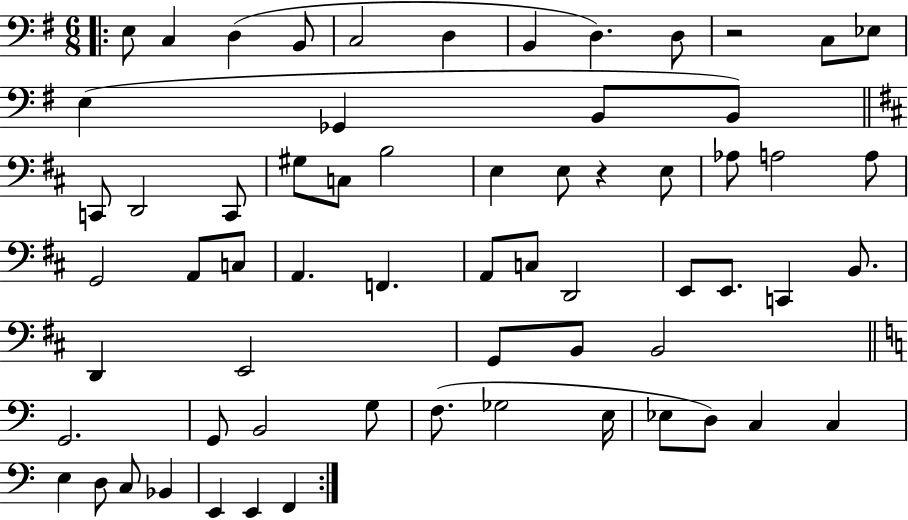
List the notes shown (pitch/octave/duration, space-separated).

E3/e C3/q D3/q B2/e C3/h D3/q B2/q D3/q. D3/e R/h C3/e Eb3/e E3/q Gb2/q B2/e B2/e C2/e D2/h C2/e G#3/e C3/e B3/h E3/q E3/e R/q E3/e Ab3/e A3/h A3/e G2/h A2/e C3/e A2/q. F2/q. A2/e C3/e D2/h E2/e E2/e. C2/q B2/e. D2/q E2/h G2/e B2/e B2/h G2/h. G2/e B2/h G3/e F3/e. Gb3/h E3/s Eb3/e D3/e C3/q C3/q E3/q D3/e C3/e Bb2/q E2/q E2/q F2/q